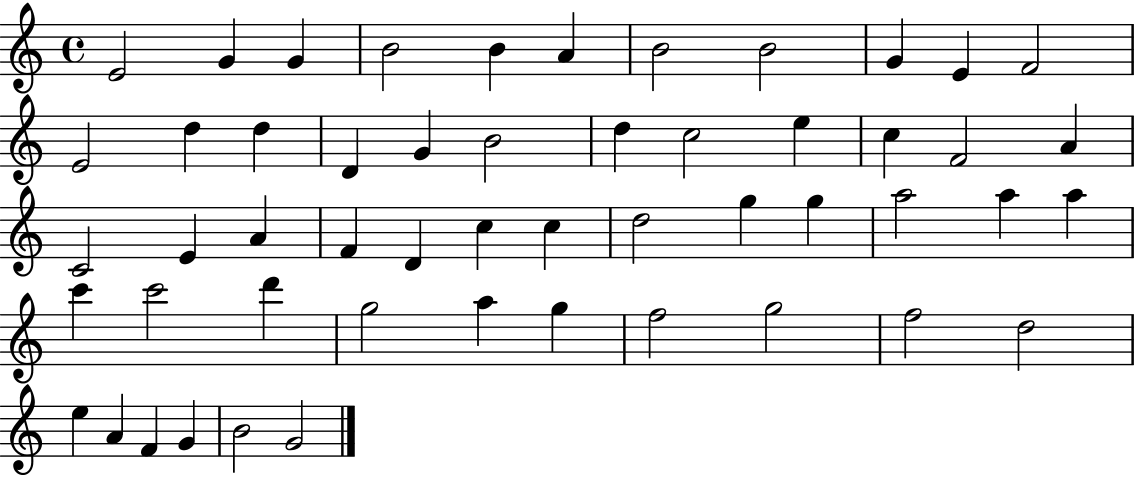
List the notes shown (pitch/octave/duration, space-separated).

E4/h G4/q G4/q B4/h B4/q A4/q B4/h B4/h G4/q E4/q F4/h E4/h D5/q D5/q D4/q G4/q B4/h D5/q C5/h E5/q C5/q F4/h A4/q C4/h E4/q A4/q F4/q D4/q C5/q C5/q D5/h G5/q G5/q A5/h A5/q A5/q C6/q C6/h D6/q G5/h A5/q G5/q F5/h G5/h F5/h D5/h E5/q A4/q F4/q G4/q B4/h G4/h